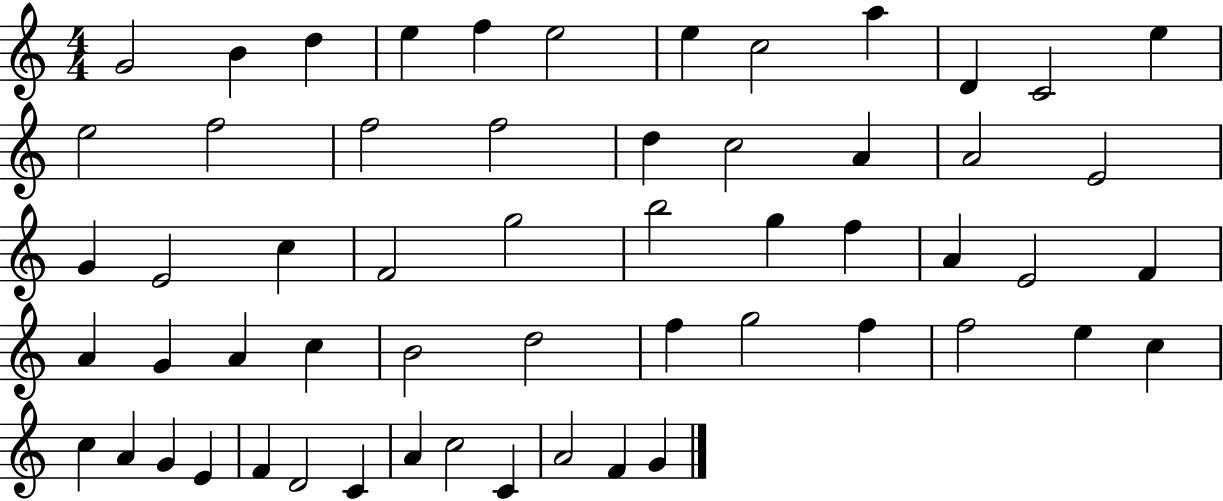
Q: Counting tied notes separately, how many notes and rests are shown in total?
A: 57